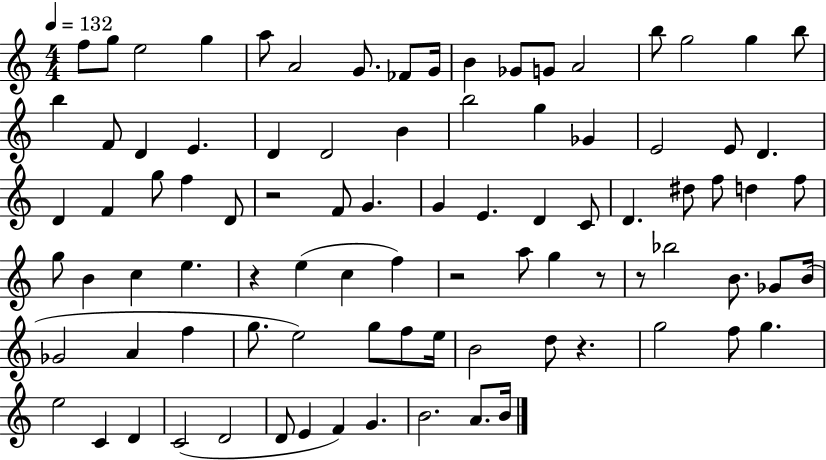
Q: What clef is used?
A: treble